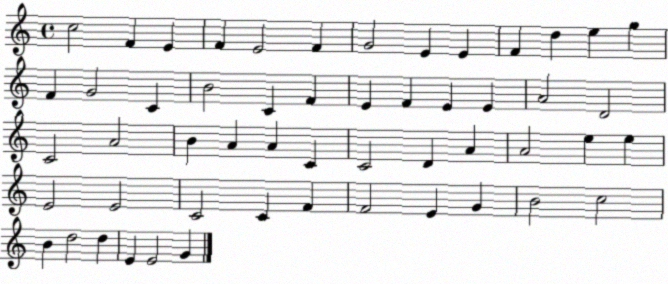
X:1
T:
M:C
L:1/8
K:C
c4 F2 E2 | F2 E4 F2 | G4 E2 E2 | F2 d2 e2 g2 |
F2 G4 C2 | B4 C2 F2 | E2 F2 E2 E2 | A4 D4 |
C4 A4 | B2 A2 A2 C2 | C4 D2 A2 | A4 e2 e2 |
E4 E4 | C4 C2 F2 | F4 E2 G2 | B4 c4 |
B2 d4 d2 | E2 E4 G2 |]